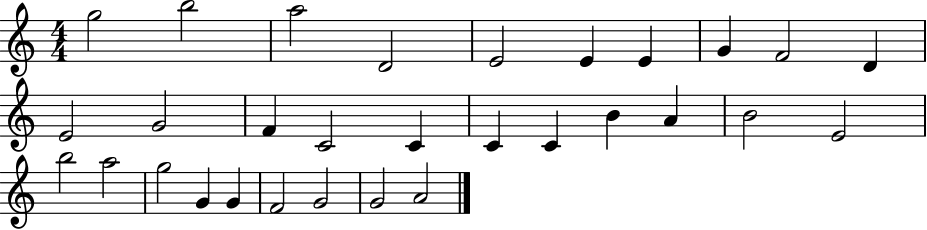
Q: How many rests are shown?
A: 0